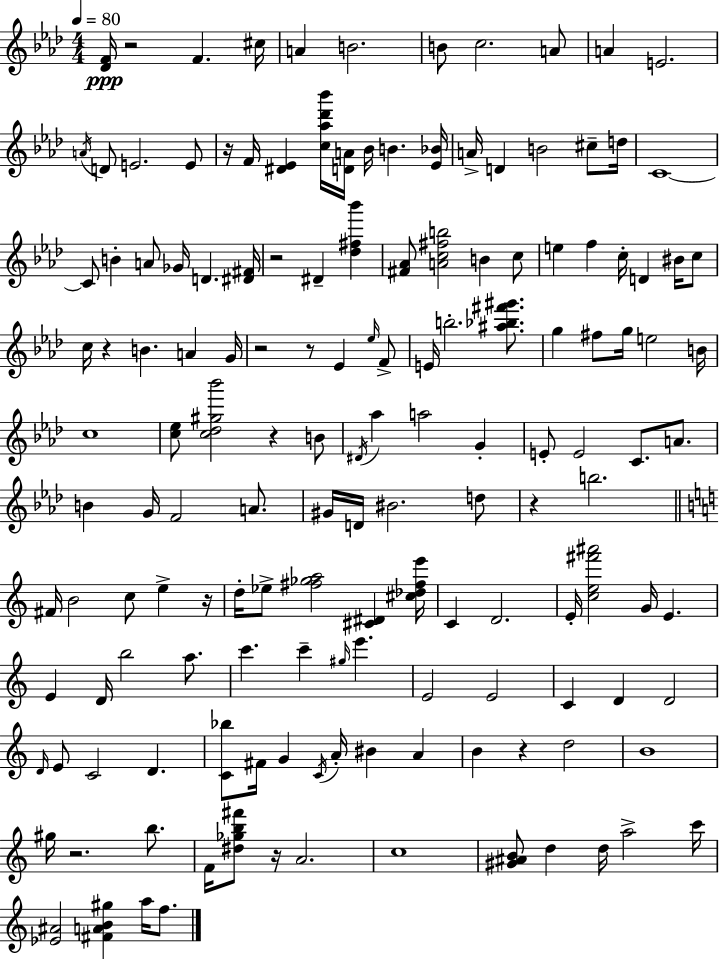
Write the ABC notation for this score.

X:1
T:
M:4/4
L:1/8
Q:1/4=80
K:Fm
!ppp![DF]/2 z4 F3 ^c/2 | =A2 =B6 | =B c6 =A | =A2 =E6 |
{/=A/2} =D =E6 =E | z/2 F/2 [^DE]2 [ca_d'b']/2 [=D=A]/2 B/2 =B3 [E_B]/2 | !accent!=A/2 =D2 =B4 !tenuto!^c =d/2 | C8- |
C .=B2 =A _G/2 =D3 [^D^F]/2 | z4 !tenuto!^D2 [_d^fb']2 | [^FA] [=Ac^f=b]4 =B2 c | =e2 f2 .c/2 =D2 ^B/2 c |
c/2 z2 =B3 =A2 G/2 | z4 z E2 {e/2} !accent!F | =E/2 .=b6 [^a_b^f'^g']3/2 | g2 ^f g/2 =e4 =B/2 |
c8 | [ce] [cd^gb']4 z2 =B | {/^D/2} a2 =a4 .G2 | .=E =E4 C3/2 =A3/2 |
=B2 G/2 F4 =A3/2 | ^G/2 =D/2 ^B6 =d | z2 =b6 ||
K:Am
^F/2 B4 c !accent!e2 z/2 | .d/2 !accent!_e [^f_ga]4 [^C^D]2 [^c_d^f=e']/2 | C2 D6 | .E/2 [ce^f'^a']4 G/2 E3 |
E2 D/2 b4 a3/2 | c'3 !tenuto!c'2 {^g/2} e'3 | E4 E4 | C2 D2 D4 |
{D/2} E C4 D3 | [C_b] ^F/2 G2 {/C/2} .A/2 ^B2 A2 | B2 z2 d4 | B8 |
^g/2 z6 b3/2 | F/2 [^d_gb^f'] z/2 A6 | c8 | [^G^AB] d2 d/2 !accent!=a4 c'/2 |
[_E^A]4 [^F=AB^g]2 =a/2 =f3/2 |]